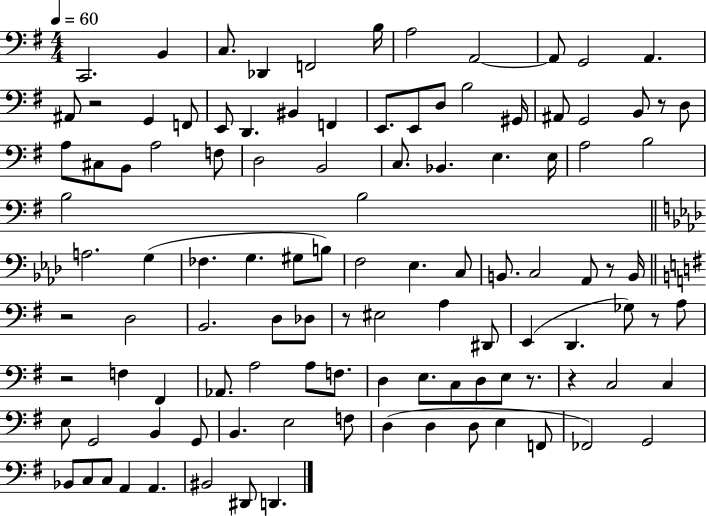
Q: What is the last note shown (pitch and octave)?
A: D2